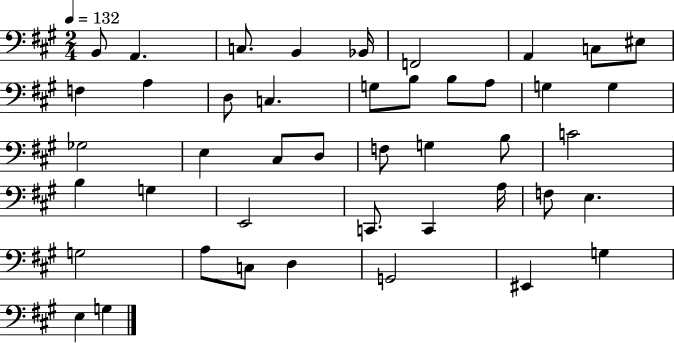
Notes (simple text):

B2/e A2/q. C3/e. B2/q Bb2/s F2/h A2/q C3/e E#3/e F3/q A3/q D3/e C3/q. G3/e B3/e B3/e A3/e G3/q G3/q Gb3/h E3/q C#3/e D3/e F3/e G3/q B3/e C4/h B3/q G3/q E2/h C2/e. C2/q A3/s F3/e E3/q. G3/h A3/e C3/e D3/q G2/h E#2/q G3/q E3/q G3/q